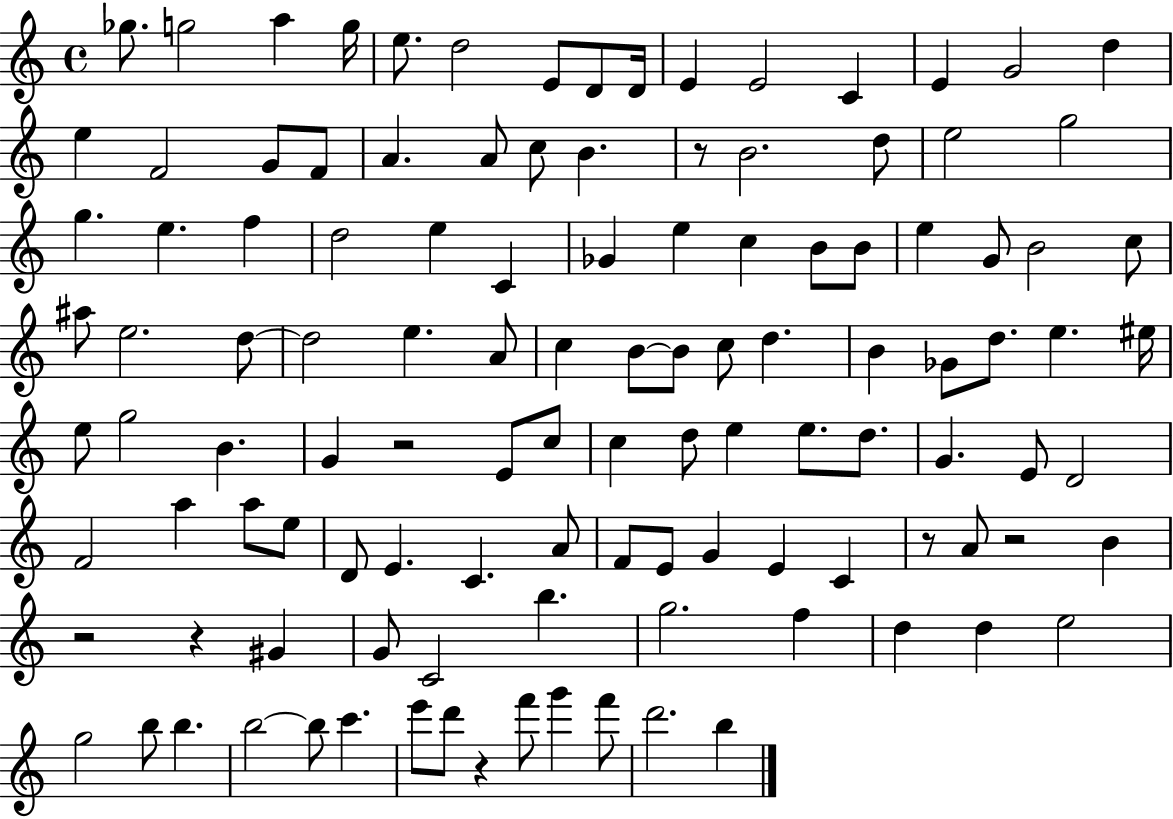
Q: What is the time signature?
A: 4/4